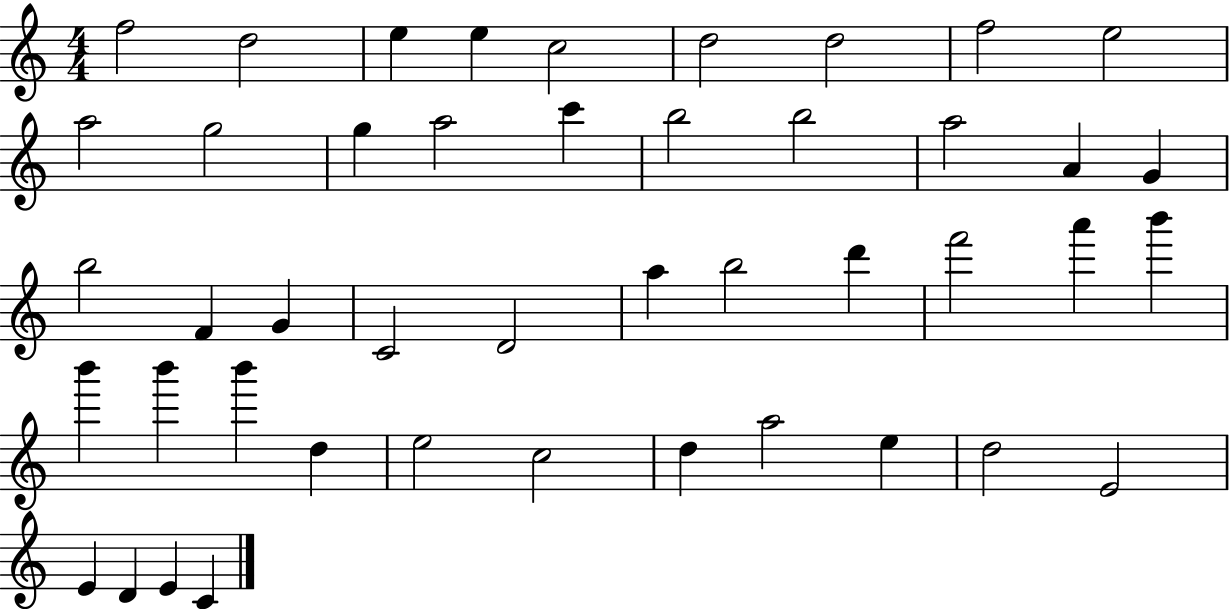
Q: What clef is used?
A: treble